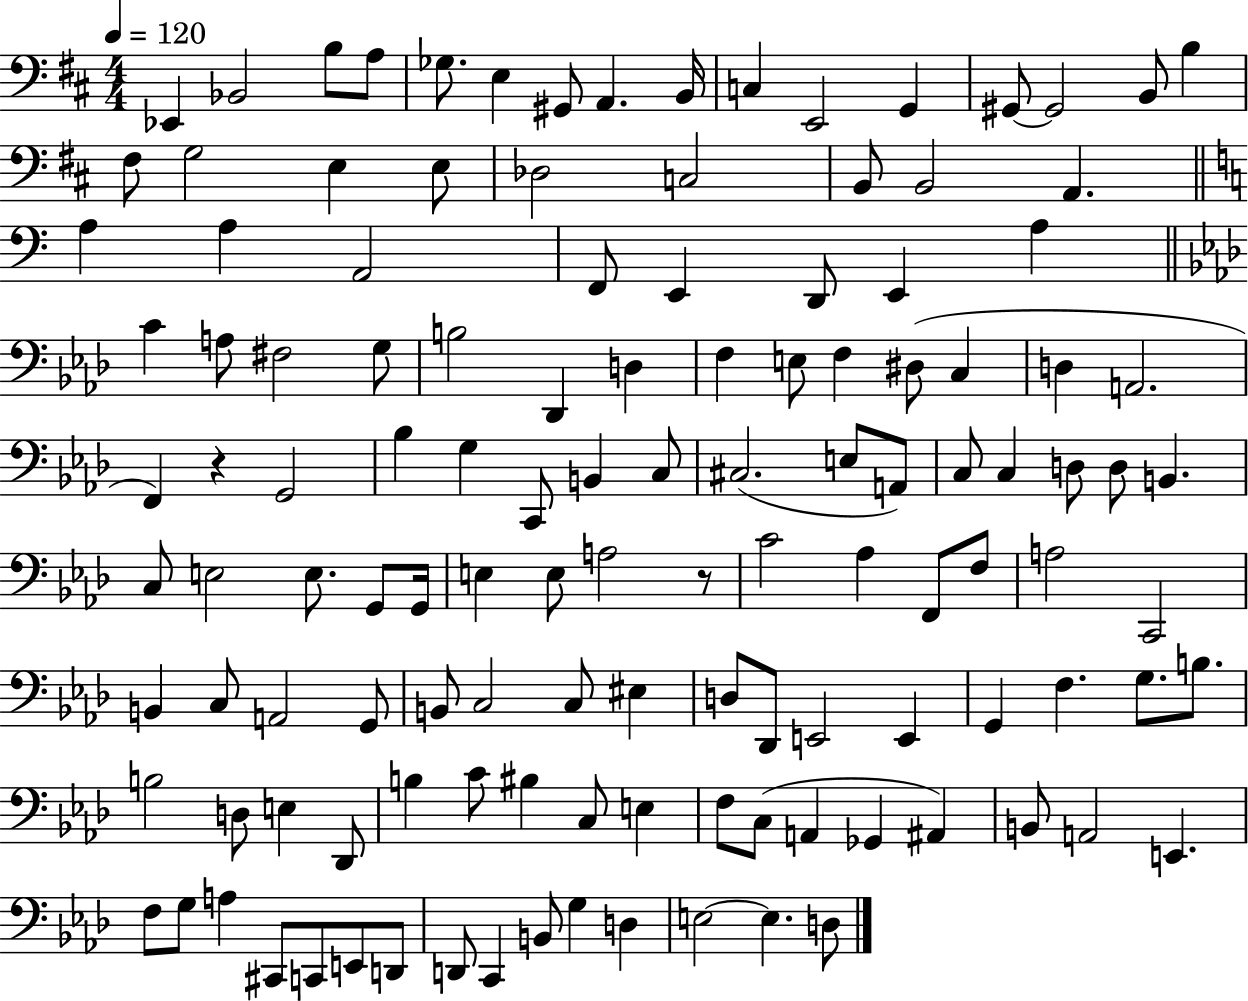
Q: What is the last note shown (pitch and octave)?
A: D3